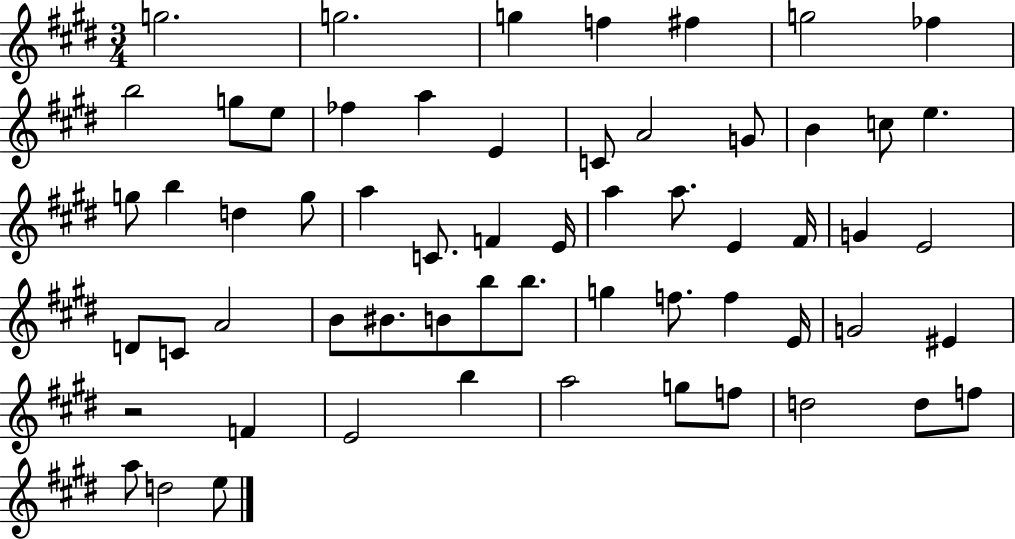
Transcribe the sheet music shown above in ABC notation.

X:1
T:
M:3/4
L:1/8
K:E
=g6 | =g6 | =g2 =f2 ^f2 | =g4 _f2 |
b4 =g e | _f2 a2 E2 | =C A4 =G | B2 =c e3 |
=g b2 =d2 =g | a2 =C3/2 =F2 E/2 | a2 a3/2 E2 F/2 | =G2 E4 |
=D =C A4 | B ^B3/2 =B =b =b3/2 | =g2 =f3/2 =f2 E/2 | =G4 ^E2 |
z4 =F2 | E4 b2 | a4 =g =f | =d4 =d =f |
a =d4 e |]